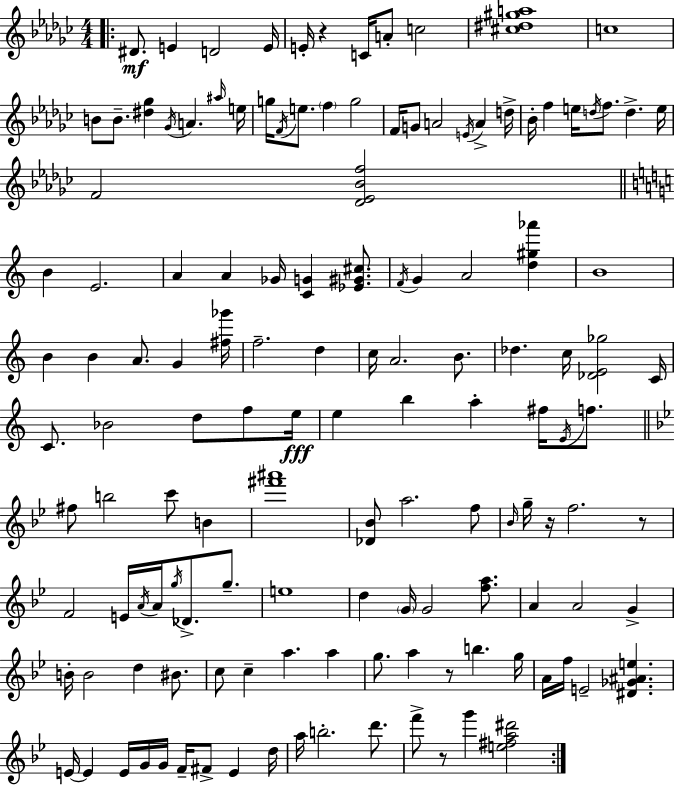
X:1
T:
M:4/4
L:1/8
K:Ebm
|: !mf!^D3/2 =E2 =D4 =E/2 | .=E/2 z2 =C/2 .=A =c4 | [^c^d^g=a]8 | =c8 |
=B !tenuto!=B3/2 [^dg]2 {/G/2} =A3 {^a/2} =e/2 | =g/2 {/F/2} =e3/2 f2 =g4 | F/2 =G =A4 {/=E/2} !accent!=A2 !accent!=d/2 | .B/2 f2 =e/2 {/=d/2} f3/2 !accent!=d3 =e/2 |
F4 [DEBf]4 ||
K:Am
B2 E6 | A2 A2 _G/2 [C=G]2 [_E^G^c]3/2 | {/F/2} G2 A4 [d^g_a']2 | B8 |
B2 B2 A3/2 G2 [^f_g']/2 | !tenuto!f6 d2 | c/2 A6 B3/2 | _d3 c/2 [_DE_g]4 C/2 |
C3/2 _B4 d f !fff!e/2 | e2 b2 .a2 ^f/2 {/E/2} =f3/2 ||
K:Bb
^f =b4 c' =B2 | [^f'^a']8 | [_DB] a6 f | {B/2} !tenuto!g/2 z/2 f6 z |
F4 =E/2 {/A/2} A/2 {/g/2} !accent!_D3/2 !tenuto!g3/2 | =e8 | d2 G/2 G4 [fa]3/2 | A2 A4 !accent!G2 |
.=B/2 =B4 d2 ^B3/2 | c !tenuto!c2 a3 a2 | g3/2 a2 z =b3 g/2 | A/2 f/2 !tenuto!=E4 [^D_G^A=e]3 |
=E/2- =E2 =E/2 G/2 G/2 !tenuto!F/2 !accent!^F =E2 d/2 | a/2 .=b6 d'3/2 | !accent!f' z g'2 [=e^fa^d']4 :|